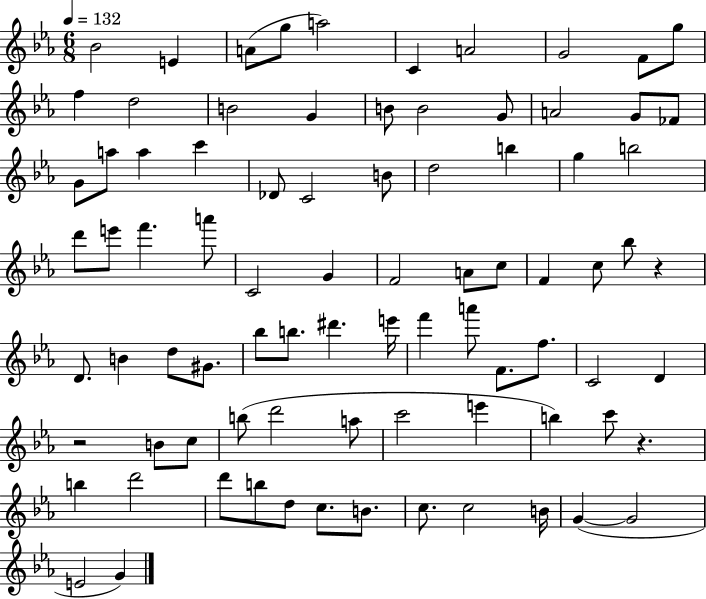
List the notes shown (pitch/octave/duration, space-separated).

Bb4/h E4/q A4/e G5/e A5/h C4/q A4/h G4/h F4/e G5/e F5/q D5/h B4/h G4/q B4/e B4/h G4/e A4/h G4/e Fb4/e G4/e A5/e A5/q C6/q Db4/e C4/h B4/e D5/h B5/q G5/q B5/h D6/e E6/e F6/q. A6/e C4/h G4/q F4/h A4/e C5/e F4/q C5/e Bb5/e R/q D4/e. B4/q D5/e G#4/e. Bb5/e B5/e. D#6/q. E6/s F6/q A6/e F4/e. F5/e. C4/h D4/q R/h B4/e C5/e B5/e D6/h A5/e C6/h E6/q B5/q C6/e R/q. B5/q D6/h D6/e B5/e D5/e C5/e. B4/e. C5/e. C5/h B4/s G4/q G4/h E4/h G4/q